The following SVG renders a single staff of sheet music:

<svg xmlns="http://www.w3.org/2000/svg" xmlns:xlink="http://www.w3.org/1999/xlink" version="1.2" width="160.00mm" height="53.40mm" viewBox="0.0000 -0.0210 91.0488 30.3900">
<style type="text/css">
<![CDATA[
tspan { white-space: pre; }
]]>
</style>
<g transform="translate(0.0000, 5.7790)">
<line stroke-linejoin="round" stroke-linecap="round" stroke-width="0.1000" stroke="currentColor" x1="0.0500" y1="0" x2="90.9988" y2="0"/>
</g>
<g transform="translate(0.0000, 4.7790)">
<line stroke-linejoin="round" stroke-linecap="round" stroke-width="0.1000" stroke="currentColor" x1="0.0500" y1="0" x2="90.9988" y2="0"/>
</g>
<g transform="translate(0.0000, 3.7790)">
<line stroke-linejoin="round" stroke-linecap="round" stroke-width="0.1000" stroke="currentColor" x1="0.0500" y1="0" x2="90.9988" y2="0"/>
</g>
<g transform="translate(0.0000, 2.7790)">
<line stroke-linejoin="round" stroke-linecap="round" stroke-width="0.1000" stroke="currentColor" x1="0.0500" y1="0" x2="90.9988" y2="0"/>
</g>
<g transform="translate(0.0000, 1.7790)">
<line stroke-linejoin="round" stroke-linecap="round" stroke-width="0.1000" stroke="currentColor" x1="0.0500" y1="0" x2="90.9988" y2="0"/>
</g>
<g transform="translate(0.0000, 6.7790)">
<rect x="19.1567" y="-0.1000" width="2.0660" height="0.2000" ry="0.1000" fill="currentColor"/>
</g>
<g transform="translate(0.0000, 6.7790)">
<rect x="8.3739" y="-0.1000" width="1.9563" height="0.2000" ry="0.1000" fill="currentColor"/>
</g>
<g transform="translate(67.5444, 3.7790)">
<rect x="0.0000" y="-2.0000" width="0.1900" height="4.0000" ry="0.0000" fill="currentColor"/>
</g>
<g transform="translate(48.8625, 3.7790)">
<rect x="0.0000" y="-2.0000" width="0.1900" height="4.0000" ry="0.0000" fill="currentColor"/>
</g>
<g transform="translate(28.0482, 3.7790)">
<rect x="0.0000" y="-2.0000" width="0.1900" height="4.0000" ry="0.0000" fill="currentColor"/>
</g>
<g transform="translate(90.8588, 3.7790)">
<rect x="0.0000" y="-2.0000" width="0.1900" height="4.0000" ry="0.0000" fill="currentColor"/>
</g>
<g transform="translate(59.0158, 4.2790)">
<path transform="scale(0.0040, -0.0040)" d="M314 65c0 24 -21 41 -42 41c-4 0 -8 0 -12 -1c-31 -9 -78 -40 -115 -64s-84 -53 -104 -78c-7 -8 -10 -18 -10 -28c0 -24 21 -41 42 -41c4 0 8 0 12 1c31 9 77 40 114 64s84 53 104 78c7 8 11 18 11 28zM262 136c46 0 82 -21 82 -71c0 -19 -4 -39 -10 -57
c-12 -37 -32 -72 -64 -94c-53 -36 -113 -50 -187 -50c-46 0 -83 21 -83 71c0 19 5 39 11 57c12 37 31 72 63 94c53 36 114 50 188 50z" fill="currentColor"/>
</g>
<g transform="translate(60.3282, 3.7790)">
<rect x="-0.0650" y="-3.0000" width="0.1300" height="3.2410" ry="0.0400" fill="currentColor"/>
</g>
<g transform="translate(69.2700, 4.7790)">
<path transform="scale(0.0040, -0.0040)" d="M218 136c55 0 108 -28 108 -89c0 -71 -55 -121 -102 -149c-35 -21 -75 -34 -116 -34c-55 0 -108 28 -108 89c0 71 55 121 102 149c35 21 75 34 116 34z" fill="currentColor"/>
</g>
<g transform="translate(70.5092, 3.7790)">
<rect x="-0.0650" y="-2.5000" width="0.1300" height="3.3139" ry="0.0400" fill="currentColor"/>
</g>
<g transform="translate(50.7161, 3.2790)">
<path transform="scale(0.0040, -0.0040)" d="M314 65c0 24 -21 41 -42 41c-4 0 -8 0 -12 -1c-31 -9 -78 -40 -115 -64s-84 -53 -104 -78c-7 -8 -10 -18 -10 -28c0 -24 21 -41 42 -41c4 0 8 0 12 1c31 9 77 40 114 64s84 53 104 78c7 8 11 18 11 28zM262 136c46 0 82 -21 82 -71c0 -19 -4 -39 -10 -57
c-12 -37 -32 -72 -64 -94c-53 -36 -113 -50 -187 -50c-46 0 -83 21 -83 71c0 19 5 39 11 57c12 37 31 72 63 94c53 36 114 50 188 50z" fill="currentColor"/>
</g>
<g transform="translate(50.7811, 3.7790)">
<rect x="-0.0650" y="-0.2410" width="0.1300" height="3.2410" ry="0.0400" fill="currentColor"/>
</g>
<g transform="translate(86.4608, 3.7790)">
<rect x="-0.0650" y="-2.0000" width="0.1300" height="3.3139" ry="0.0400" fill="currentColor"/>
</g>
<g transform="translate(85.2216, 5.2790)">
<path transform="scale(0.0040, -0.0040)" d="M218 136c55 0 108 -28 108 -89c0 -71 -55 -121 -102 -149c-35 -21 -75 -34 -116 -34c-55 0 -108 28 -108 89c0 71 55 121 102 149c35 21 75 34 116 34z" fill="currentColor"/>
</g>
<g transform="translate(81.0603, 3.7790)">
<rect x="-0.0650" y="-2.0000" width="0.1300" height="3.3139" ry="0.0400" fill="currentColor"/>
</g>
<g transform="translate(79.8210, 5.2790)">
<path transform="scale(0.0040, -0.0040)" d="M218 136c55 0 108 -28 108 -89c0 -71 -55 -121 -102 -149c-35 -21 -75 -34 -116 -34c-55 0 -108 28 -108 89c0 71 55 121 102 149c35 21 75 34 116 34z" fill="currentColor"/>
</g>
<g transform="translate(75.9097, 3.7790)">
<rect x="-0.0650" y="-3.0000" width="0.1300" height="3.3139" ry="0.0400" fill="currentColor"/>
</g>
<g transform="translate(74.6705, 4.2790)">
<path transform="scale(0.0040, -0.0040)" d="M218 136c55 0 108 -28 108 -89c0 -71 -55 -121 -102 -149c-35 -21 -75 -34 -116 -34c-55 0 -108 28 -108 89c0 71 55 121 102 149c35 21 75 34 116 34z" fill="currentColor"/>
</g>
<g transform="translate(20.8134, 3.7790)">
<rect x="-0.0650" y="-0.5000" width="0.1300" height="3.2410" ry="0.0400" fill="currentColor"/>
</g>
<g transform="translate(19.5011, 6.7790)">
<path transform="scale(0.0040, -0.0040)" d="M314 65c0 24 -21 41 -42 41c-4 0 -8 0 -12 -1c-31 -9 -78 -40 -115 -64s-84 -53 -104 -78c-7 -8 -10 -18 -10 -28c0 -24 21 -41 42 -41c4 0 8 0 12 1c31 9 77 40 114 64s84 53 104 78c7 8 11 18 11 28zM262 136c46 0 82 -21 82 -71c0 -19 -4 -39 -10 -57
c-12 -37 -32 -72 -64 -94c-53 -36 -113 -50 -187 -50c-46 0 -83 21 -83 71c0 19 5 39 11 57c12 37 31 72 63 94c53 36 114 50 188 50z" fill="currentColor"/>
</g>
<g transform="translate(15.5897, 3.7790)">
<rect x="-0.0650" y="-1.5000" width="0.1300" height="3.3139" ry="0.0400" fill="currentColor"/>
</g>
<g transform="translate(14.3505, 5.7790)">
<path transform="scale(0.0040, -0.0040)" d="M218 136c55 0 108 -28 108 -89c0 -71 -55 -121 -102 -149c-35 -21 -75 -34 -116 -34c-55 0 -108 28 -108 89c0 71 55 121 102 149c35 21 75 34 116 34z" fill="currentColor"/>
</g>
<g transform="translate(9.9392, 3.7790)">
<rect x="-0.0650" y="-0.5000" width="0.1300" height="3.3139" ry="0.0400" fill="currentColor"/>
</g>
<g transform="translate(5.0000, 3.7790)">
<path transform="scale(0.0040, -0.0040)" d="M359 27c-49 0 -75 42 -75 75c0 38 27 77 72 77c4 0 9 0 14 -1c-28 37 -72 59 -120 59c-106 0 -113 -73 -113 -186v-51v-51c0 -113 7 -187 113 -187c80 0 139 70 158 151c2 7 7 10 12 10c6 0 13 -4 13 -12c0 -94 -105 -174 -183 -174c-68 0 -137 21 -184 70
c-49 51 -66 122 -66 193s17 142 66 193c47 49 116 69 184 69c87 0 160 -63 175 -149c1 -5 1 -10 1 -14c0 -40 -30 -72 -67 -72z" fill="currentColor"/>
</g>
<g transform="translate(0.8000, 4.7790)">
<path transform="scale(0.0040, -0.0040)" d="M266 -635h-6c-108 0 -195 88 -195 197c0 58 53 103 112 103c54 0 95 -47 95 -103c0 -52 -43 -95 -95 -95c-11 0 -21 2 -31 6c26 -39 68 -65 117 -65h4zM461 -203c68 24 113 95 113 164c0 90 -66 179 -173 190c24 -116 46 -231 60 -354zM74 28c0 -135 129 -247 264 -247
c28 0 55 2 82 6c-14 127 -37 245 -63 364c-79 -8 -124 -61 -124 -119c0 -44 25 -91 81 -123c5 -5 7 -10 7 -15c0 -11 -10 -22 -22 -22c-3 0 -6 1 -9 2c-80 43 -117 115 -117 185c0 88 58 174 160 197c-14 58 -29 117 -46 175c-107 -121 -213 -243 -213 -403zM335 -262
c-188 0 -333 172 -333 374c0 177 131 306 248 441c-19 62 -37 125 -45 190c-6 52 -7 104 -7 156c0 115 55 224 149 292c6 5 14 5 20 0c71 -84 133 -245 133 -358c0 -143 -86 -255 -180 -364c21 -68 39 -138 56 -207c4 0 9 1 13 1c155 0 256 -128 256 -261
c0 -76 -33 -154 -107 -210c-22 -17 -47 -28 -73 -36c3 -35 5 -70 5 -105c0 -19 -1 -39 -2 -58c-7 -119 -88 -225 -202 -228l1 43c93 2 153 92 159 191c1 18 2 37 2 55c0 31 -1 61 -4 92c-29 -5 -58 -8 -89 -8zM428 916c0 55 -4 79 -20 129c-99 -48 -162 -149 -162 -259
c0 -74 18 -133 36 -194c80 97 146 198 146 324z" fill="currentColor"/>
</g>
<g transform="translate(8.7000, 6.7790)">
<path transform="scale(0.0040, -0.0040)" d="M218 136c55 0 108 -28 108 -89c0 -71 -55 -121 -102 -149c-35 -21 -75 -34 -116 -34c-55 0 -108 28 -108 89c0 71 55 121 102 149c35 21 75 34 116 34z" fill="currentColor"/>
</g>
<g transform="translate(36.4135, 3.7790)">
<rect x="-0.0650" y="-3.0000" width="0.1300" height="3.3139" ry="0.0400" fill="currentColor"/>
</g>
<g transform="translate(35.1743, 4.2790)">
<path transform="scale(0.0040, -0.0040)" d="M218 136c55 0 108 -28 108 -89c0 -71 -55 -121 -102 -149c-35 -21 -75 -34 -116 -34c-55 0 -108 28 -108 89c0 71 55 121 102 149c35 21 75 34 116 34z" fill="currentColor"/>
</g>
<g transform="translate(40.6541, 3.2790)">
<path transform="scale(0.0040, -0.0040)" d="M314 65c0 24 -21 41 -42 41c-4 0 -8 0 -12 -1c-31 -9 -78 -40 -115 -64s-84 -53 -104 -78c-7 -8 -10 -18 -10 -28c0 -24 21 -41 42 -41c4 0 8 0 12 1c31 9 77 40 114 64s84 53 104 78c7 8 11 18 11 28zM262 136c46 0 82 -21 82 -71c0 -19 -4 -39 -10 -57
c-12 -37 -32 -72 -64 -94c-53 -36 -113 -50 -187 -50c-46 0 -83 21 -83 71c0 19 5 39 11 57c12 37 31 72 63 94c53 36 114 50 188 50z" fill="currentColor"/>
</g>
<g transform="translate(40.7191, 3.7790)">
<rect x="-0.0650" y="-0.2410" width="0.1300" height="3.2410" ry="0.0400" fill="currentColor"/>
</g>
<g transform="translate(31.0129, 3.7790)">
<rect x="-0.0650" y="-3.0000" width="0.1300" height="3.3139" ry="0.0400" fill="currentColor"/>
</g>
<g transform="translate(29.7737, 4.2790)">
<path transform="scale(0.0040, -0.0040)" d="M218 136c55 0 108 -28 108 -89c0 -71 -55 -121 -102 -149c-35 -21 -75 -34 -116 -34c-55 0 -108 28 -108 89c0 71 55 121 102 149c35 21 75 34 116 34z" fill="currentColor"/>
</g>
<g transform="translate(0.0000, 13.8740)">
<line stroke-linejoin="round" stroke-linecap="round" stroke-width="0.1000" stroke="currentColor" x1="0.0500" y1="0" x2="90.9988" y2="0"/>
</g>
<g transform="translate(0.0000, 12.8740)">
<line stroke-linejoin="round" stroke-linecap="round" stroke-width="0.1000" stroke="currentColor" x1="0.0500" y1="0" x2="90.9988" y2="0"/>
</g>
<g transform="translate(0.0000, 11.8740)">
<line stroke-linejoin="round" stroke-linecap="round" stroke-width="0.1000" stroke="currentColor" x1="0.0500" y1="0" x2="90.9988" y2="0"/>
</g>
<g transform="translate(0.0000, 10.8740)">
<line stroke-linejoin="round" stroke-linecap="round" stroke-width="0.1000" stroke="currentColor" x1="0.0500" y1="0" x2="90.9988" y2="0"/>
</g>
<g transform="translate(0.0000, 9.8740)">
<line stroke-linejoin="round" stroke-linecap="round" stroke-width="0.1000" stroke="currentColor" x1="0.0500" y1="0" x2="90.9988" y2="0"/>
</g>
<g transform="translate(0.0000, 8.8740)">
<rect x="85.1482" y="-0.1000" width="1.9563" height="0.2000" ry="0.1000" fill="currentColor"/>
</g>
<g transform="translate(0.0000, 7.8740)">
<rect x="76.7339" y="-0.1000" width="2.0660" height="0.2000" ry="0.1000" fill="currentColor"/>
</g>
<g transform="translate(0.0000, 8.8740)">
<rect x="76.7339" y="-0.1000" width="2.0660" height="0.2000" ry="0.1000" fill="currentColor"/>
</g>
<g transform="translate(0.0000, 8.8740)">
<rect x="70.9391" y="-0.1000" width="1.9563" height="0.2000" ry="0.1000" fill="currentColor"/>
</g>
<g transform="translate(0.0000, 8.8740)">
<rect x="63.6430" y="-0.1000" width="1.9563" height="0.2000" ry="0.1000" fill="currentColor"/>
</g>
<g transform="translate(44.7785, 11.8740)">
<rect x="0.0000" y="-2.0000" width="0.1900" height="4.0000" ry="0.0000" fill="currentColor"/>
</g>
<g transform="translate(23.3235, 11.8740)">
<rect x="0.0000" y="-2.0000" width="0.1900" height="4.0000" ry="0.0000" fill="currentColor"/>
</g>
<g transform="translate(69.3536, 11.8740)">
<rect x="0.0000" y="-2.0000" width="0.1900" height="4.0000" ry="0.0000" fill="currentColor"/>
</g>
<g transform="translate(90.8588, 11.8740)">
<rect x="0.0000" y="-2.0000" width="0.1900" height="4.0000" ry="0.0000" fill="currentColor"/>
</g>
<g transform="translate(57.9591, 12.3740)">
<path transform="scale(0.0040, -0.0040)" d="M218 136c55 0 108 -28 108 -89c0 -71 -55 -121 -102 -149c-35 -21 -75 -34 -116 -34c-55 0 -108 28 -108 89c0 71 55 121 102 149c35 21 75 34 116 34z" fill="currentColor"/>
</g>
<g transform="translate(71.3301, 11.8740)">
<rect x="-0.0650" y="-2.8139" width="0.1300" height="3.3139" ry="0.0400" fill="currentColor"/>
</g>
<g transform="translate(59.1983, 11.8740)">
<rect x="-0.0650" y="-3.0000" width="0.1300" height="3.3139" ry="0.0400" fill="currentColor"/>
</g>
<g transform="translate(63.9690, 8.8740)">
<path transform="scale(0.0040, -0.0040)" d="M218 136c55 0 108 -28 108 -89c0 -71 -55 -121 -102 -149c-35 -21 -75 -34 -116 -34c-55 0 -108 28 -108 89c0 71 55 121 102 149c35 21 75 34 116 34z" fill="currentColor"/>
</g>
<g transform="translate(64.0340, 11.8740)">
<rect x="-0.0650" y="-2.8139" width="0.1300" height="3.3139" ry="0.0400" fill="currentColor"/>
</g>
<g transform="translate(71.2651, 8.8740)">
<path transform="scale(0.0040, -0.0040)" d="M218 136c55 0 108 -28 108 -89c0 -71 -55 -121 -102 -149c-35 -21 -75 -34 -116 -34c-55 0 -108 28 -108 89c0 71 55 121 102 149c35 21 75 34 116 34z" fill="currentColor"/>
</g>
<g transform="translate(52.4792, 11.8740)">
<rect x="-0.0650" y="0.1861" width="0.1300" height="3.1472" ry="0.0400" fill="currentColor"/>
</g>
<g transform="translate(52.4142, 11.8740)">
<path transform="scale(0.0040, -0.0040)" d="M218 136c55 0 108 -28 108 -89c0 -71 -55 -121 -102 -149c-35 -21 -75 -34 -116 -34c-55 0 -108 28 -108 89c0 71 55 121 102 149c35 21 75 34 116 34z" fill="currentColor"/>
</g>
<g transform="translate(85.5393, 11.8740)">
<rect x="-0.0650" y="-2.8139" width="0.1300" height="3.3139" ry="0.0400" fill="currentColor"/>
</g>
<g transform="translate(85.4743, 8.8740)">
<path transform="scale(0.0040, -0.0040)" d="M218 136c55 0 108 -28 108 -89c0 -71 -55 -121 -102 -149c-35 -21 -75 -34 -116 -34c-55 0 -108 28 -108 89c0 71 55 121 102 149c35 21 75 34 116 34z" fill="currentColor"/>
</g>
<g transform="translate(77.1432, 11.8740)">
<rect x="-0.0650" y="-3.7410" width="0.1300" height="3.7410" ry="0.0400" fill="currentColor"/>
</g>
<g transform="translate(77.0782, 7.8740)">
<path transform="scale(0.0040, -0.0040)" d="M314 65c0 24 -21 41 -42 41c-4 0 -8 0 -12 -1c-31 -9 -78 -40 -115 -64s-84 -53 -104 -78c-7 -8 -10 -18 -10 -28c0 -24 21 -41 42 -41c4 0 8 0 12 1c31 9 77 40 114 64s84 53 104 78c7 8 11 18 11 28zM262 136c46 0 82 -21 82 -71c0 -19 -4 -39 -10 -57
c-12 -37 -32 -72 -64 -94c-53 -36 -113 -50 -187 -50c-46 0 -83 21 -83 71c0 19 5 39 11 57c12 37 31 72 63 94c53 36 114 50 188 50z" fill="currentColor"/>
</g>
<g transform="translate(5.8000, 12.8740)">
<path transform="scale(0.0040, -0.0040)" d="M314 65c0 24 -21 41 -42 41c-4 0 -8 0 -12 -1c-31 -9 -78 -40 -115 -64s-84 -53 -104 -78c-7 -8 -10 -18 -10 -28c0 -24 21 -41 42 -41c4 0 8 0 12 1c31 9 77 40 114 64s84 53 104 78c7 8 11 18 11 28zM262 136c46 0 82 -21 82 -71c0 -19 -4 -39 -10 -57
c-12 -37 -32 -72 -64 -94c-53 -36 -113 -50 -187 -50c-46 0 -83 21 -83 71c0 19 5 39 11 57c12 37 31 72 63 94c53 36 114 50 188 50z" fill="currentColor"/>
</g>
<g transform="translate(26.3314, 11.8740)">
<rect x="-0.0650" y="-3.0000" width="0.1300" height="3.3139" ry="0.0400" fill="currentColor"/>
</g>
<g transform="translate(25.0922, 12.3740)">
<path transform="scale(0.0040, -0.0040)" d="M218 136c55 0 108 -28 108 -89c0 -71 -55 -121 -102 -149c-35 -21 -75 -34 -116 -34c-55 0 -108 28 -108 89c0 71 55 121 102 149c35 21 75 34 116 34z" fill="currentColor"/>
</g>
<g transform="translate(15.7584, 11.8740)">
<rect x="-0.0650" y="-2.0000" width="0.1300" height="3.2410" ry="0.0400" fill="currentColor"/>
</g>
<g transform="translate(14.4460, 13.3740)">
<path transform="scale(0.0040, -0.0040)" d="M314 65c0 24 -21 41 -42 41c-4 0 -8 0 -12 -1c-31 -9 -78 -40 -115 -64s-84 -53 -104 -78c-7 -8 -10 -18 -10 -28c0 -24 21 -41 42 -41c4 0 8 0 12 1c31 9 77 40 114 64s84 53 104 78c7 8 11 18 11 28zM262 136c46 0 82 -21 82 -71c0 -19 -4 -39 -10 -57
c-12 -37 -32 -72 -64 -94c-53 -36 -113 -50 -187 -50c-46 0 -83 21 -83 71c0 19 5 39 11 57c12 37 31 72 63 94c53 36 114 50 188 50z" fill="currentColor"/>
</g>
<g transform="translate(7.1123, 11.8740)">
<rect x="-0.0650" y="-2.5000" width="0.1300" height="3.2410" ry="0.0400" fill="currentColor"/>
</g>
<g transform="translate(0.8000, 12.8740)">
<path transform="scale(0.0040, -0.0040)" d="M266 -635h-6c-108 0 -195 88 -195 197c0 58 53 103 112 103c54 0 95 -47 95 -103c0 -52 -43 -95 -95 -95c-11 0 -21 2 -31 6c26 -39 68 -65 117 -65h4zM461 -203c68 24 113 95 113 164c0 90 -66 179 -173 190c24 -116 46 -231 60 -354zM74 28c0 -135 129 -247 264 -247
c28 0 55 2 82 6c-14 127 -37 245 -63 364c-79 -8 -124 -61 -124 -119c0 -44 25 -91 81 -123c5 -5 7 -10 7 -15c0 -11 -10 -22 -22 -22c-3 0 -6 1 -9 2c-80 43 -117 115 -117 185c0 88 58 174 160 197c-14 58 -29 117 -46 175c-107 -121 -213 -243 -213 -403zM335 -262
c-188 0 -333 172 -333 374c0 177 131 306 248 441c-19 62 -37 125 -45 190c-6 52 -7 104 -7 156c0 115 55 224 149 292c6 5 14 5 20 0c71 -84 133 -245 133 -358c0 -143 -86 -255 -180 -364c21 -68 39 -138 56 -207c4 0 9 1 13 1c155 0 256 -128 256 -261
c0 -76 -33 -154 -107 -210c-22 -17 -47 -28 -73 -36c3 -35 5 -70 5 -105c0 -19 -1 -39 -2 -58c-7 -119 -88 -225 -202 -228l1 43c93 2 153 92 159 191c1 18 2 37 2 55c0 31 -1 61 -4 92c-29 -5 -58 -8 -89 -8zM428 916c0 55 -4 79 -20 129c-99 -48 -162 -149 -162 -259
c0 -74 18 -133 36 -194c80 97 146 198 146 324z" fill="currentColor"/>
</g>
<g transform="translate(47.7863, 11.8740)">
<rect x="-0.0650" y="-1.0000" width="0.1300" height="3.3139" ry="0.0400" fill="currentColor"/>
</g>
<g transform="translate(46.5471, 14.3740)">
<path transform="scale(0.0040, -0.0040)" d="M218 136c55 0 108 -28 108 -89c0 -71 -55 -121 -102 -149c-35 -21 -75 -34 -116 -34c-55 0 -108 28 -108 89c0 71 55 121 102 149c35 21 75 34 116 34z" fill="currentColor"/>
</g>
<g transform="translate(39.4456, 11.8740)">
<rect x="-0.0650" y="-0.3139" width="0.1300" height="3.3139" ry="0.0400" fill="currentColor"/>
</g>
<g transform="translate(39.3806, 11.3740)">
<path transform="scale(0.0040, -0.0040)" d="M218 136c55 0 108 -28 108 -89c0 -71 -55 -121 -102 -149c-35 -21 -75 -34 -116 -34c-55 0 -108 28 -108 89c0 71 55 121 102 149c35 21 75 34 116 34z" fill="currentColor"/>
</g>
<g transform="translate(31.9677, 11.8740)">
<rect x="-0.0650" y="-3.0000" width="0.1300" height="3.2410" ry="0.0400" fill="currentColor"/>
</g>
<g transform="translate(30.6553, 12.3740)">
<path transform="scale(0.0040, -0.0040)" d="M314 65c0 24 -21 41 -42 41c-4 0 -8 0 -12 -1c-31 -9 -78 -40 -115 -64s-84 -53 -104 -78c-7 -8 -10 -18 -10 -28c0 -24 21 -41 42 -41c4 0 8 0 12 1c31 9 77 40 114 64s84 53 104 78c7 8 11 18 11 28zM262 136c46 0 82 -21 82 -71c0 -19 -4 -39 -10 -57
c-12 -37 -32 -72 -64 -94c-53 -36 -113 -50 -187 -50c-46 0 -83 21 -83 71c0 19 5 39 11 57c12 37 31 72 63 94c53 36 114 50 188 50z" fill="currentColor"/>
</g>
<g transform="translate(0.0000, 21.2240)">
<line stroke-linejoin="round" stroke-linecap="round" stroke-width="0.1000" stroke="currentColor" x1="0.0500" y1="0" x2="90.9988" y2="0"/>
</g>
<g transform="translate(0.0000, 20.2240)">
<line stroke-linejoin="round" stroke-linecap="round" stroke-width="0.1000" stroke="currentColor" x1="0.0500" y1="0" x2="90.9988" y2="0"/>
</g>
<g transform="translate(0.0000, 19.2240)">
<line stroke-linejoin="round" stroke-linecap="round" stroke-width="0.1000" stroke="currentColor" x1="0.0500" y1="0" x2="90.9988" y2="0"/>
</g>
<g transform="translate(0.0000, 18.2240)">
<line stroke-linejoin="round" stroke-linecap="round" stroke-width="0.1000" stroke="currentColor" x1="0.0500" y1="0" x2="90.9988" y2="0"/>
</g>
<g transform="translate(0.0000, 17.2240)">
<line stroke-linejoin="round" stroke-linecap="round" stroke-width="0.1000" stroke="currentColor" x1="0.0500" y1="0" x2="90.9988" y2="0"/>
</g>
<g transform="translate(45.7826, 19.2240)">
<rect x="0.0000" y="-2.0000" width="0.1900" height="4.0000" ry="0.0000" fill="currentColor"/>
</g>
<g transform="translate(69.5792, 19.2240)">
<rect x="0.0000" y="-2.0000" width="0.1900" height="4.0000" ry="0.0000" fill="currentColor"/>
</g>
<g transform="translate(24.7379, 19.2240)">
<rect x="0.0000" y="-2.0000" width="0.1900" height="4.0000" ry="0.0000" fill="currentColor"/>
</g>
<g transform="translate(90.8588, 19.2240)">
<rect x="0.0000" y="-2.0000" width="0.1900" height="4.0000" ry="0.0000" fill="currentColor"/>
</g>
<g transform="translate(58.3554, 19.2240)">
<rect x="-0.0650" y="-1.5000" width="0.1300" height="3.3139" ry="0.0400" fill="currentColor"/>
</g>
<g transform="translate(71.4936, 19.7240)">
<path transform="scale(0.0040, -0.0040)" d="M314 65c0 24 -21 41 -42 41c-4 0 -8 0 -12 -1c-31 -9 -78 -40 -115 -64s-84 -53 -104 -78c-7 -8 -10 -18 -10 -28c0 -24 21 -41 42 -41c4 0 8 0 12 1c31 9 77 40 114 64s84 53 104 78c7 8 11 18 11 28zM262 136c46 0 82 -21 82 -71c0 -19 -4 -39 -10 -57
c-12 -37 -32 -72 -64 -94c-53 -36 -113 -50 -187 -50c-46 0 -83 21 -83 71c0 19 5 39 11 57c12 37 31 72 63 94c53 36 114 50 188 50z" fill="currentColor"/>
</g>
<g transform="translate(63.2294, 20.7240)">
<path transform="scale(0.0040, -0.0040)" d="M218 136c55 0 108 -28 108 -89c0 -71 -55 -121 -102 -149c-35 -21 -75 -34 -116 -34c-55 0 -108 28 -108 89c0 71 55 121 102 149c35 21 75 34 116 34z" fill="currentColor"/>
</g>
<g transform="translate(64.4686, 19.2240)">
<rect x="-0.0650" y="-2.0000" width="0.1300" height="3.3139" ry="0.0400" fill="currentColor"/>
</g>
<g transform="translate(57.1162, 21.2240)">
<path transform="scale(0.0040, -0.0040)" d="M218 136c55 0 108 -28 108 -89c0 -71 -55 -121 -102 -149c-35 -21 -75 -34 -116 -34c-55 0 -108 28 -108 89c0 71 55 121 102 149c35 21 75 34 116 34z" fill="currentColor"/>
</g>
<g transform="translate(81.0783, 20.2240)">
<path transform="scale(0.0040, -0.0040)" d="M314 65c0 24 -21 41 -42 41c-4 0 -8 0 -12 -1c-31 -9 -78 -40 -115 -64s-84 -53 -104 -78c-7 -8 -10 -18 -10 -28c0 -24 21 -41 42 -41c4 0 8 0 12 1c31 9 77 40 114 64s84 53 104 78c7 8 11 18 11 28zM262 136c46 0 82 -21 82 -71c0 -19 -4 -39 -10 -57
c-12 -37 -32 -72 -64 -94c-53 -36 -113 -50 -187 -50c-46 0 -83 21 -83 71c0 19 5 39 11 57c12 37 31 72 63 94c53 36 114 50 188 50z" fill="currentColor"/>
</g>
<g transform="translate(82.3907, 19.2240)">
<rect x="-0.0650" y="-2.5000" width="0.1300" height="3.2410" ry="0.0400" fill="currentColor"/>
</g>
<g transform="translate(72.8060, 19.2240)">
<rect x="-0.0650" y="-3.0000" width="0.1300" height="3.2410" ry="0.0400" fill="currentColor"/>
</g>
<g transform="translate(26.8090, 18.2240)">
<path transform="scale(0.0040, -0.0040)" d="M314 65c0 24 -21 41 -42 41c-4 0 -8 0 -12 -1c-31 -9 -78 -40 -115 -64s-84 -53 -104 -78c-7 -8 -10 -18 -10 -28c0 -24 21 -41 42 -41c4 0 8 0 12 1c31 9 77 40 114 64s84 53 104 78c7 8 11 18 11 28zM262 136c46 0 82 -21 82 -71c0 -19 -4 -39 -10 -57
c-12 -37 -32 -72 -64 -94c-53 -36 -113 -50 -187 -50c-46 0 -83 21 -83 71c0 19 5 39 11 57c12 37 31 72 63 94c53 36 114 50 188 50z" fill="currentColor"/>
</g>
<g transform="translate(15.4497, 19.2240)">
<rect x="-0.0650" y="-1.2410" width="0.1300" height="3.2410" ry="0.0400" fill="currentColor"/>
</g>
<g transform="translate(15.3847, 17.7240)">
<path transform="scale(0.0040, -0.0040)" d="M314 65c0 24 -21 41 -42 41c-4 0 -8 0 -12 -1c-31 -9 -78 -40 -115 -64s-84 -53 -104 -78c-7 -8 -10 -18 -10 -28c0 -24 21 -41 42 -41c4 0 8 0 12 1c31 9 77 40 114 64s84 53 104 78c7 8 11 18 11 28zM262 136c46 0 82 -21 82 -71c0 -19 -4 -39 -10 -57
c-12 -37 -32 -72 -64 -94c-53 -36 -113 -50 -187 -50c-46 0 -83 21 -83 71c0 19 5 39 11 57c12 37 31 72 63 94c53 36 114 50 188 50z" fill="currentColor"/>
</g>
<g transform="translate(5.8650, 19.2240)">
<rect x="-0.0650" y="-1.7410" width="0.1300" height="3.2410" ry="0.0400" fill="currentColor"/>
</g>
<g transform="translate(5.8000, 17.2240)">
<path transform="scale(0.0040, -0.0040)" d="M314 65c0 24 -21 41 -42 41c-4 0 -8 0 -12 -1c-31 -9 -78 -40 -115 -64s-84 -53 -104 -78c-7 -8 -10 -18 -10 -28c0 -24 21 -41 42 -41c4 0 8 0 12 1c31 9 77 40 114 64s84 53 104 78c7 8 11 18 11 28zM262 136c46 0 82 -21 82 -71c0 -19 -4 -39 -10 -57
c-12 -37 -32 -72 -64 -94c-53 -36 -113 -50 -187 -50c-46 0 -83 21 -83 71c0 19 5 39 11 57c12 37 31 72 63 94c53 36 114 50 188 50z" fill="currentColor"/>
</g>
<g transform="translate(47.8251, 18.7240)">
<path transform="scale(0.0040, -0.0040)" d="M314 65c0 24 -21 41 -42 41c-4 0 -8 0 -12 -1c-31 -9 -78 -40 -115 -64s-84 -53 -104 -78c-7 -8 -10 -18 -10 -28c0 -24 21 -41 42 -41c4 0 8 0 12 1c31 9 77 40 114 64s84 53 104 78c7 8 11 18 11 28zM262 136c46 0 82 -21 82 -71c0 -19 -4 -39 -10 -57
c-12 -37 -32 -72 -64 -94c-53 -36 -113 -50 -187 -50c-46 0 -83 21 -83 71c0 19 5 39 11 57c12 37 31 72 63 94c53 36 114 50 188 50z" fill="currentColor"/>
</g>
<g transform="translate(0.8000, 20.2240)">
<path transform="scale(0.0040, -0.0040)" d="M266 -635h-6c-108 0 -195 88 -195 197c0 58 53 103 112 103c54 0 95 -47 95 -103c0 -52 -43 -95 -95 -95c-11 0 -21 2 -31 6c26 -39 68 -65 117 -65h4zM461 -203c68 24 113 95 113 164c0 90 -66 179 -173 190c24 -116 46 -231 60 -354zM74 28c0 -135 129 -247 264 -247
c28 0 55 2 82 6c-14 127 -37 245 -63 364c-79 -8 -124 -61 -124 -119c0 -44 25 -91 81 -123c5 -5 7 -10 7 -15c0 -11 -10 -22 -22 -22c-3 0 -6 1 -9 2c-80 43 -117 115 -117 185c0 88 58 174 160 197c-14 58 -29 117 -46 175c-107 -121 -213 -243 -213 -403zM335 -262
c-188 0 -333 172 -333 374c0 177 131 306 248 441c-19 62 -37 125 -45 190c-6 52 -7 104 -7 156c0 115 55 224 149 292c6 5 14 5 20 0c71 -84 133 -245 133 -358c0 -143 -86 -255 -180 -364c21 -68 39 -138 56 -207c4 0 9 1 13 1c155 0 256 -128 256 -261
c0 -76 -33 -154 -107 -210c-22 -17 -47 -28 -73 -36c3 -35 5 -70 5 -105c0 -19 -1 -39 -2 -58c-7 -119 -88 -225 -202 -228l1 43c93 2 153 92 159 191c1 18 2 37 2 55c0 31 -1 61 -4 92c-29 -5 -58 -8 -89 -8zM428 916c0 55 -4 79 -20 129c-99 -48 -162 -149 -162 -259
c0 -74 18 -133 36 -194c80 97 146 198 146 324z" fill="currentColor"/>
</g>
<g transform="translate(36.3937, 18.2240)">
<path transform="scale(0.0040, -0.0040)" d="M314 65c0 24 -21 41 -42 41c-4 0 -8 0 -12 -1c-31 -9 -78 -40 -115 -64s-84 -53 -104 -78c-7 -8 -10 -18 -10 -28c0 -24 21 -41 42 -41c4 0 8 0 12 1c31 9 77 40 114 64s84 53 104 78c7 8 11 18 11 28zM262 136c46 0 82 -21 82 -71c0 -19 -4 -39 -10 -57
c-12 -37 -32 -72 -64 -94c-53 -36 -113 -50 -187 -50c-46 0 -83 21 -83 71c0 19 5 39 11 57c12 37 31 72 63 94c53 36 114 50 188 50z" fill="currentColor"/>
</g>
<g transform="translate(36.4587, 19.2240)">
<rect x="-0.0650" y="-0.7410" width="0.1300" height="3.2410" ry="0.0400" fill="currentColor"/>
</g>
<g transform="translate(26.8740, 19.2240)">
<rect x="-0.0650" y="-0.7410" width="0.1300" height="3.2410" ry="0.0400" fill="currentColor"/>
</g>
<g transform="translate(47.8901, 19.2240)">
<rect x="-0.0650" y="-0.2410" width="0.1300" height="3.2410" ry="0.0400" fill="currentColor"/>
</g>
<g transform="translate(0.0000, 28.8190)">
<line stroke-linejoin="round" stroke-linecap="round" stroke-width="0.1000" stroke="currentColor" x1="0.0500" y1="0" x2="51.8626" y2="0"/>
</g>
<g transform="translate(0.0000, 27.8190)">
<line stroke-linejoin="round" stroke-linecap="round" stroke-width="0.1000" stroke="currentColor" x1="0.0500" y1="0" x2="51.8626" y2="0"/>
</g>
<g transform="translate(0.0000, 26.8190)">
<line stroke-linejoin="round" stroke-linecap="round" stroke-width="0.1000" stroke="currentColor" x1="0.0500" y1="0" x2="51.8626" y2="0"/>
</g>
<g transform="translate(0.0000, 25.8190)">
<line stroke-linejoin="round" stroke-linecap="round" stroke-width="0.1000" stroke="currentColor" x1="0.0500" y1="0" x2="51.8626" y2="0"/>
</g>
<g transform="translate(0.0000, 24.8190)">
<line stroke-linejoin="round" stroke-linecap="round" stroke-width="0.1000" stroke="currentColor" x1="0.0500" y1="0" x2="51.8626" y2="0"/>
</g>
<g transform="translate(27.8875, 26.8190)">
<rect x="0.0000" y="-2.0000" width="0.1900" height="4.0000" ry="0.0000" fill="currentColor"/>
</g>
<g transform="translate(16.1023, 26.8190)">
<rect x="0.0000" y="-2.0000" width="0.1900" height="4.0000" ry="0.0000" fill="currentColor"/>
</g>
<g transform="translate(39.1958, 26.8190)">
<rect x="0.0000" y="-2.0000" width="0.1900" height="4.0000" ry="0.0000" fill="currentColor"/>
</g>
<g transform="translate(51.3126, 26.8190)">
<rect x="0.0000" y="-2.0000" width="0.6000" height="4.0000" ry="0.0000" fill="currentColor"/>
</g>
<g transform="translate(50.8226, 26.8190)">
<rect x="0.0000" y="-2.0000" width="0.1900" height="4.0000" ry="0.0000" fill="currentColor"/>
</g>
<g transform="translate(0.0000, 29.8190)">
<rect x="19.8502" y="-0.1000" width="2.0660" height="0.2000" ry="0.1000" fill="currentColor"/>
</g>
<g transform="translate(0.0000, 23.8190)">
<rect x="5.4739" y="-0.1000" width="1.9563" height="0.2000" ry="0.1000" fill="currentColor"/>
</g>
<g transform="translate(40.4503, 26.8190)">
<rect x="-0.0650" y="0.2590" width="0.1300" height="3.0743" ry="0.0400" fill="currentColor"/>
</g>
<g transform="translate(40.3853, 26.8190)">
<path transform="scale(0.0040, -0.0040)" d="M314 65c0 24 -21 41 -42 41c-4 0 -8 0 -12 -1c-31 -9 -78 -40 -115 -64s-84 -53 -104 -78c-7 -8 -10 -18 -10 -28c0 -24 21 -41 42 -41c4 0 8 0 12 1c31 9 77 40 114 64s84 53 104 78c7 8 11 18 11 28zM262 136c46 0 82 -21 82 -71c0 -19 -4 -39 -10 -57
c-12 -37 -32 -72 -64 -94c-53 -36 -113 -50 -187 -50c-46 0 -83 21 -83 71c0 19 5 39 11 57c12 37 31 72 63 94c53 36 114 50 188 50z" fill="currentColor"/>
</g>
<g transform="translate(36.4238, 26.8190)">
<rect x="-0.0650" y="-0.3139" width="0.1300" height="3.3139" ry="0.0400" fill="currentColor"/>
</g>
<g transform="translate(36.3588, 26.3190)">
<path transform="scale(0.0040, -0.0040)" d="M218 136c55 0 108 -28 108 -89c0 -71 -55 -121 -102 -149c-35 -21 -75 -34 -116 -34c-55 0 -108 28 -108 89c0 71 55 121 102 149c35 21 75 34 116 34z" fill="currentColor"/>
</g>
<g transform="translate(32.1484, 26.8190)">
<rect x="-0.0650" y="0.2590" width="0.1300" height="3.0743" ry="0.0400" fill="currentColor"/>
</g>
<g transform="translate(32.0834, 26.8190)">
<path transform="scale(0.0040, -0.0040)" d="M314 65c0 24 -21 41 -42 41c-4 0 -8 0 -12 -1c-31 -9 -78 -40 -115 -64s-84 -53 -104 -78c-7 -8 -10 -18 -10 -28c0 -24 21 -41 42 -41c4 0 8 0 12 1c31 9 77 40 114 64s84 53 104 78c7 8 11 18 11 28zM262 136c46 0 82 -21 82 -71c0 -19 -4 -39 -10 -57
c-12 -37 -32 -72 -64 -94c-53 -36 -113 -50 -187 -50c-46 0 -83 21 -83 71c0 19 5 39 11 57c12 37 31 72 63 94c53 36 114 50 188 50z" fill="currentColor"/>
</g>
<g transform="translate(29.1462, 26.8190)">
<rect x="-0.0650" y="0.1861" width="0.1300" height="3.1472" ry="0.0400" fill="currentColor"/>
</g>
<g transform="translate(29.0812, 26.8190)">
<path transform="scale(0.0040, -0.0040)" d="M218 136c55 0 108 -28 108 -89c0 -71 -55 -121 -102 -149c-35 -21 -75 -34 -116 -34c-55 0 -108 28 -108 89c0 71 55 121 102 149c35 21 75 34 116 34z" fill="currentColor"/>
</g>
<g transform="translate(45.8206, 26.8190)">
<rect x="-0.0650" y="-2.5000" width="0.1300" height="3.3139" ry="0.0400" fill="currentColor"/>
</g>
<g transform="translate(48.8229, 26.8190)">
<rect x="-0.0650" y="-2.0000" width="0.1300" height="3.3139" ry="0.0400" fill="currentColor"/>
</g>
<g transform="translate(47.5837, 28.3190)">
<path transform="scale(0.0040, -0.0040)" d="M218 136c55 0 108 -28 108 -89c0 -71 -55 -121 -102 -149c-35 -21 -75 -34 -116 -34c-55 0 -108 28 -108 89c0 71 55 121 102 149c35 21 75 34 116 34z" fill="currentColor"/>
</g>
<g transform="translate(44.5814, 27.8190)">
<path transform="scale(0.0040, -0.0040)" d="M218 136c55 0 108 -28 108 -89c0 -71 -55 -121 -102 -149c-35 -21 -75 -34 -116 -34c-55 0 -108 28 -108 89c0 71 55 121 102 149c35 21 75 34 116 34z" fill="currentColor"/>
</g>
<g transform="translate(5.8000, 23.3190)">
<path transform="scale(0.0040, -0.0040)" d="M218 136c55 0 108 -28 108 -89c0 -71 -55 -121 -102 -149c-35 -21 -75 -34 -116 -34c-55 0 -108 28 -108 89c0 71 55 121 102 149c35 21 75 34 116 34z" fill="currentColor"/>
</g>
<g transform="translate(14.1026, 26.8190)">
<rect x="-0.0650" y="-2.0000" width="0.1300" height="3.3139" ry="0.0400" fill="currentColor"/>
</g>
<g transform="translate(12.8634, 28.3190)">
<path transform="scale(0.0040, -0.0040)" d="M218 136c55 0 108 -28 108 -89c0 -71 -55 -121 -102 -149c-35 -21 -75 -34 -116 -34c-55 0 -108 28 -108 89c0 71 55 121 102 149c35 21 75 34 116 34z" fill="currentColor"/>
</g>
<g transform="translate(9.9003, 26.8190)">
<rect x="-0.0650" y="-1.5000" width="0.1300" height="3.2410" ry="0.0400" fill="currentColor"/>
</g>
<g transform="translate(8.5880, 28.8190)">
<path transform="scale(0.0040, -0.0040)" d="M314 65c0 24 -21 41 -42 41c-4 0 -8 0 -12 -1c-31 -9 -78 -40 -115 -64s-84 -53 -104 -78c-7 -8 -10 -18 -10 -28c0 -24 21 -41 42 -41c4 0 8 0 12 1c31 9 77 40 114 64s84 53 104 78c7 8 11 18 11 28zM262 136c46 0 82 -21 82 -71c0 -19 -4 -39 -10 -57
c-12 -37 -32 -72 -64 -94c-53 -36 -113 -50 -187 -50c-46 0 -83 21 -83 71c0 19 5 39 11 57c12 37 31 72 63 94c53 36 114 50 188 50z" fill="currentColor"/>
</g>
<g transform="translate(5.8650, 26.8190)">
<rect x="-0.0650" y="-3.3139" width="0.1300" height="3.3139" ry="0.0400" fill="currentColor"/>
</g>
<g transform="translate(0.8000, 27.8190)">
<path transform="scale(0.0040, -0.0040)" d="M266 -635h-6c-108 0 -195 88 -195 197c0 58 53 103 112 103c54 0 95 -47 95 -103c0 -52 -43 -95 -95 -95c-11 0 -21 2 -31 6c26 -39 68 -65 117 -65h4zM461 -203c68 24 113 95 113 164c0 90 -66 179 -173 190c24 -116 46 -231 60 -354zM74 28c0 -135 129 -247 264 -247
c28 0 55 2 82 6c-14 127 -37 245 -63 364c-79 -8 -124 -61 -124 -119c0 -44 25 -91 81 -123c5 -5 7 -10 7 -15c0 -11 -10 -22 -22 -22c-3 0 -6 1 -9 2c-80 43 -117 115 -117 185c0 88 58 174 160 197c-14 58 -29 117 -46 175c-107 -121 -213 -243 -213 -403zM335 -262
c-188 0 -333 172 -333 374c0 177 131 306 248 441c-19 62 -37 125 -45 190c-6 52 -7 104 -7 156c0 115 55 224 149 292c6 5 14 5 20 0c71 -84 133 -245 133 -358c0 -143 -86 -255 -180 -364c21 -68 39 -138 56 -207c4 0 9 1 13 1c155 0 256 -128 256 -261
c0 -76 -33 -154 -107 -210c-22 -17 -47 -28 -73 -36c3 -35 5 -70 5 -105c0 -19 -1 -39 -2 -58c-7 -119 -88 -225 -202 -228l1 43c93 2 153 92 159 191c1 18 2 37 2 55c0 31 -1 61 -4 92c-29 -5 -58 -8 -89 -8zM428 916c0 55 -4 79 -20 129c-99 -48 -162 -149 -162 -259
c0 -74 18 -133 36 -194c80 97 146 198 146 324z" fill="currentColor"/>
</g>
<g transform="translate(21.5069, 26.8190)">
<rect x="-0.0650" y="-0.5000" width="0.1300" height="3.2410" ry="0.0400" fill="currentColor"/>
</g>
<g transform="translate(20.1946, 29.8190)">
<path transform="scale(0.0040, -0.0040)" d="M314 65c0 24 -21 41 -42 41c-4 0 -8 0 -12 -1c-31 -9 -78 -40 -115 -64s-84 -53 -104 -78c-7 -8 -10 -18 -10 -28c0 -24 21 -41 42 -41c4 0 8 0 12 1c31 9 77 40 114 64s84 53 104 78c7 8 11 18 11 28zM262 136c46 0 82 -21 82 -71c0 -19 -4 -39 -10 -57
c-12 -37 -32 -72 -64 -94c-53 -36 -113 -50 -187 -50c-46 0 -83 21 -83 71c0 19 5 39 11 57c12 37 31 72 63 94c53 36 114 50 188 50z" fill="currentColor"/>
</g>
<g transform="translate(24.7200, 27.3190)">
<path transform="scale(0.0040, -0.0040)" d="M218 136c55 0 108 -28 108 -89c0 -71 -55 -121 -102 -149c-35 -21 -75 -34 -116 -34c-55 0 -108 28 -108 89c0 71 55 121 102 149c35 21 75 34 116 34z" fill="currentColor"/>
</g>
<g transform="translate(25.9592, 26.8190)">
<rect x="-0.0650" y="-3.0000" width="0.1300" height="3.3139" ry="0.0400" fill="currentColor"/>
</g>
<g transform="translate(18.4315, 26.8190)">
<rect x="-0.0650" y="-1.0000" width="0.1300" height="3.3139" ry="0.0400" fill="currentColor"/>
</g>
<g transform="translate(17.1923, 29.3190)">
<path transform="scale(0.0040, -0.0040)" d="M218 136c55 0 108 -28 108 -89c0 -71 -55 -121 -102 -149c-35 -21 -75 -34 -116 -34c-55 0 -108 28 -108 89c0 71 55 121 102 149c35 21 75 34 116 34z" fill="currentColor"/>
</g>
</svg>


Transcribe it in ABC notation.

X:1
T:
M:C
L:1/8
K:C
C2 E2 C4 | A2 A2 c4 | c4 A4 | G2 A2 F2 F2 |
G4 F4 | A2 A4 c2 | D2 B2 A2 a2 | a2 c'4 a2 |
f4 e4 | d4 d4 | c4 E2 F2 | A4 G4 |
b2 E4 F2 | D2 C4 A2 | B2 B4 c2 | B4 G2 F2 |]